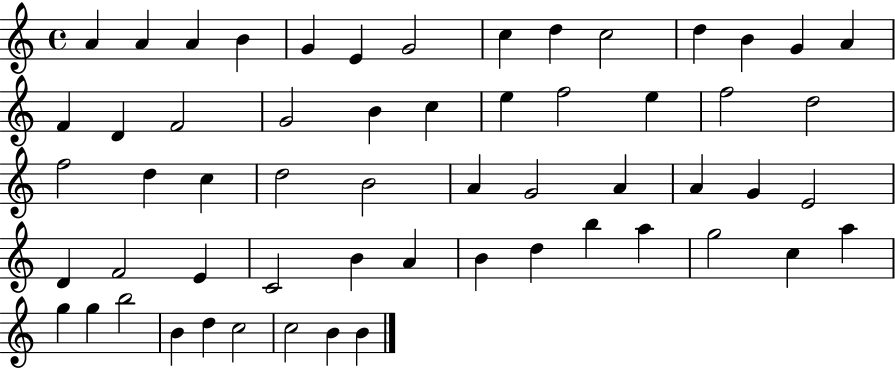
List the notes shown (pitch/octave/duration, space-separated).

A4/q A4/q A4/q B4/q G4/q E4/q G4/h C5/q D5/q C5/h D5/q B4/q G4/q A4/q F4/q D4/q F4/h G4/h B4/q C5/q E5/q F5/h E5/q F5/h D5/h F5/h D5/q C5/q D5/h B4/h A4/q G4/h A4/q A4/q G4/q E4/h D4/q F4/h E4/q C4/h B4/q A4/q B4/q D5/q B5/q A5/q G5/h C5/q A5/q G5/q G5/q B5/h B4/q D5/q C5/h C5/h B4/q B4/q